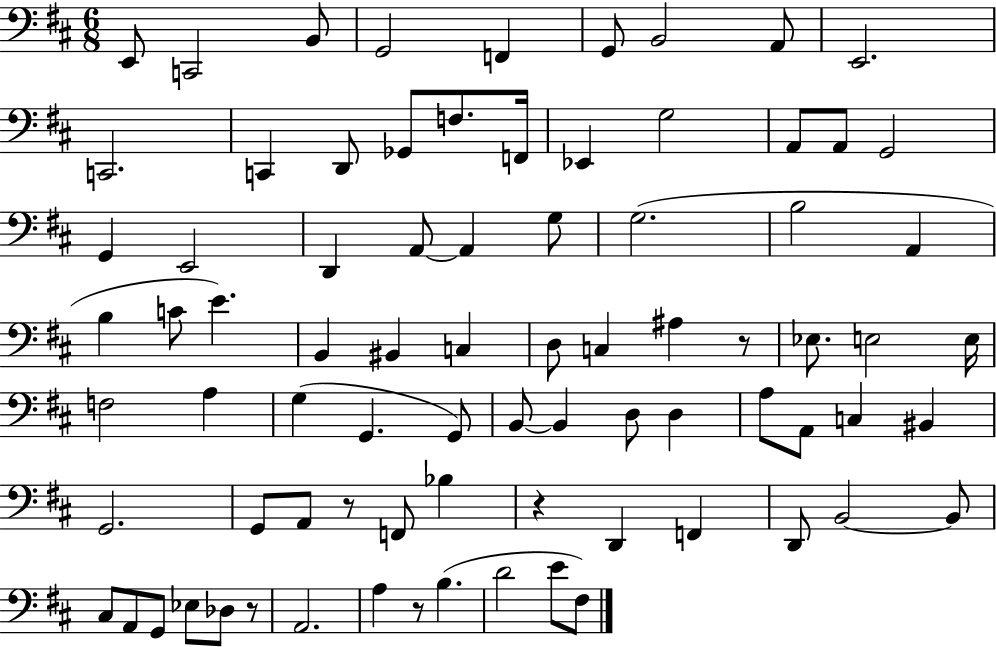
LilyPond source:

{
  \clef bass
  \numericTimeSignature
  \time 6/8
  \key d \major
  e,8 c,2 b,8 | g,2 f,4 | g,8 b,2 a,8 | e,2. | \break c,2. | c,4 d,8 ges,8 f8. f,16 | ees,4 g2 | a,8 a,8 g,2 | \break g,4 e,2 | d,4 a,8~ a,4 g8 | g2.( | b2 a,4 | \break b4 c'8 e'4.) | b,4 bis,4 c4 | d8 c4 ais4 r8 | ees8. e2 e16 | \break f2 a4 | g4( g,4. g,8) | b,8~ b,4 d8 d4 | a8 a,8 c4 bis,4 | \break g,2. | g,8 a,8 r8 f,8 bes4 | r4 d,4 f,4 | d,8 b,2~ b,8 | \break cis8 a,8 g,8 ees8 des8 r8 | a,2. | a4 r8 b4.( | d'2 e'8 fis8) | \break \bar "|."
}